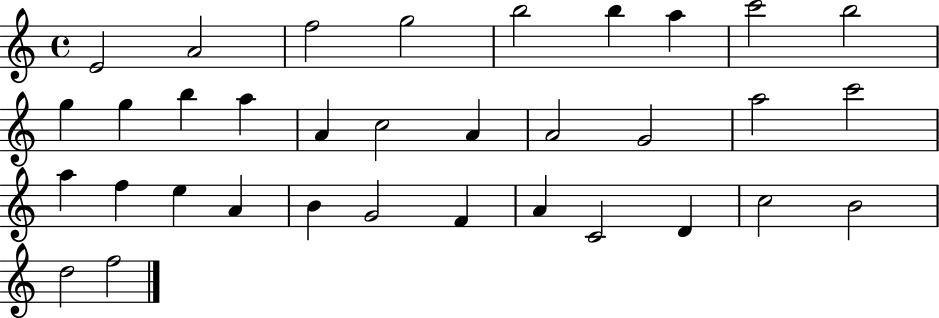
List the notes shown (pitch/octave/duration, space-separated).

E4/h A4/h F5/h G5/h B5/h B5/q A5/q C6/h B5/h G5/q G5/q B5/q A5/q A4/q C5/h A4/q A4/h G4/h A5/h C6/h A5/q F5/q E5/q A4/q B4/q G4/h F4/q A4/q C4/h D4/q C5/h B4/h D5/h F5/h